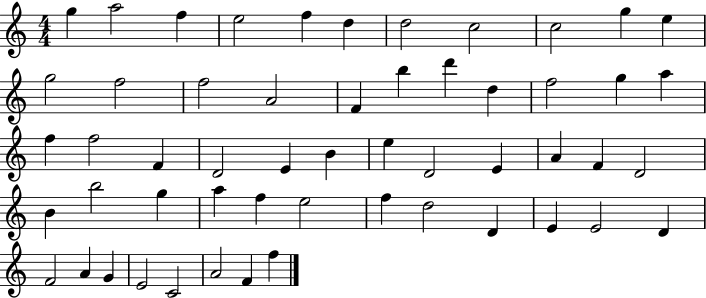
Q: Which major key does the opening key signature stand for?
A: C major